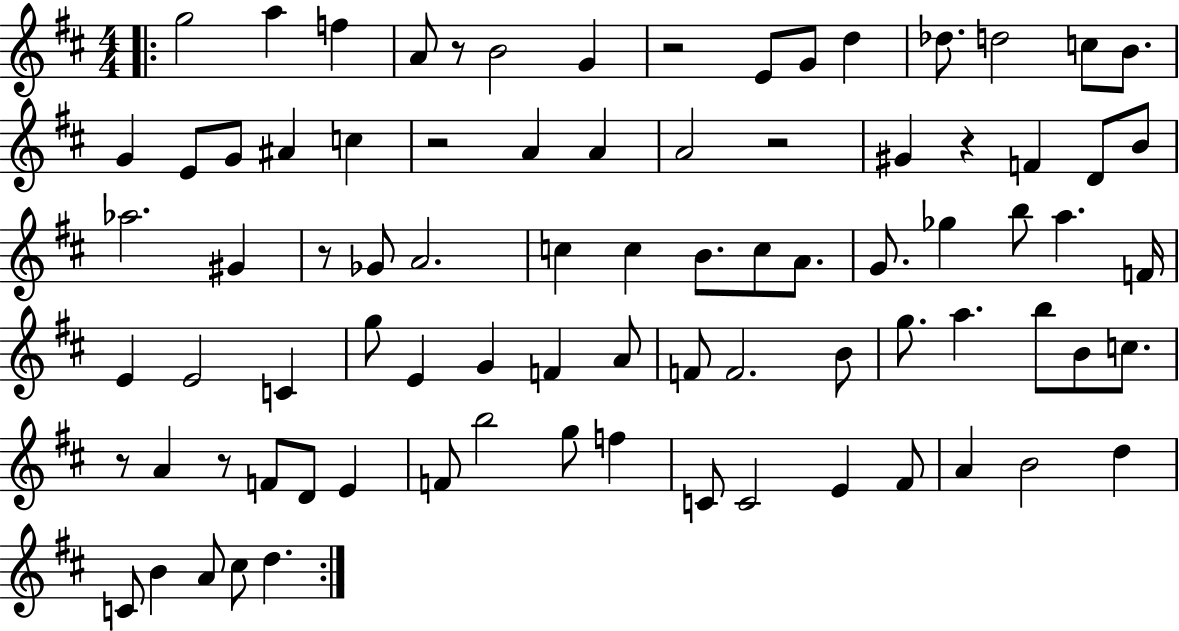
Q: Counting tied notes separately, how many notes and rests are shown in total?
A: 83